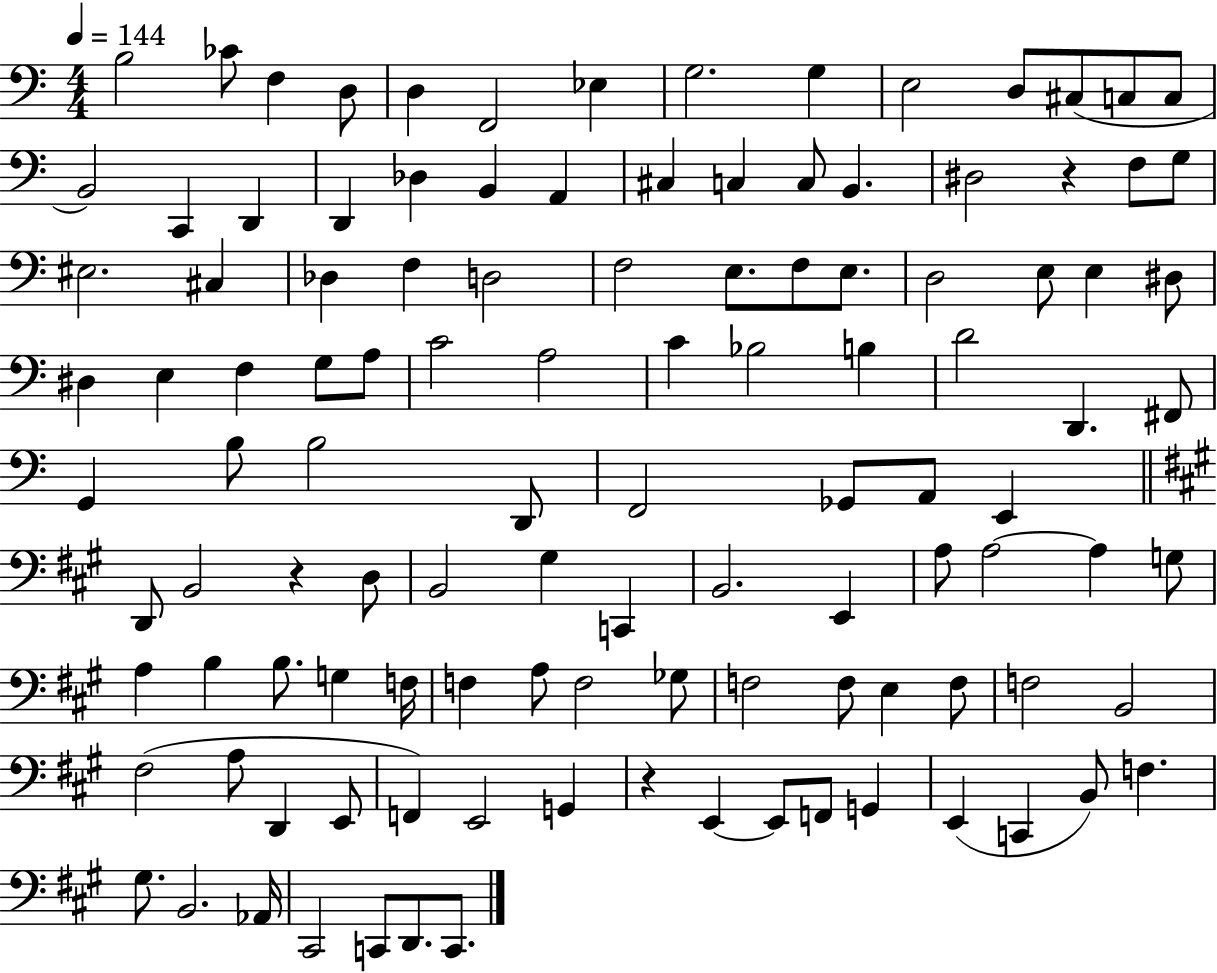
{
  \clef bass
  \numericTimeSignature
  \time 4/4
  \key c \major
  \tempo 4 = 144
  b2 ces'8 f4 d8 | d4 f,2 ees4 | g2. g4 | e2 d8 cis8( c8 c8 | \break b,2) c,4 d,4 | d,4 des4 b,4 a,4 | cis4 c4 c8 b,4. | dis2 r4 f8 g8 | \break eis2. cis4 | des4 f4 d2 | f2 e8. f8 e8. | d2 e8 e4 dis8 | \break dis4 e4 f4 g8 a8 | c'2 a2 | c'4 bes2 b4 | d'2 d,4. fis,8 | \break g,4 b8 b2 d,8 | f,2 ges,8 a,8 e,4 | \bar "||" \break \key a \major d,8 b,2 r4 d8 | b,2 gis4 c,4 | b,2. e,4 | a8 a2~ a4 g8 | \break a4 b4 b8. g4 f16 | f4 a8 f2 ges8 | f2 f8 e4 f8 | f2 b,2 | \break fis2( a8 d,4 e,8 | f,4) e,2 g,4 | r4 e,4~ e,8 f,8 g,4 | e,4( c,4 b,8) f4. | \break gis8. b,2. aes,16 | cis,2 c,8 d,8. c,8. | \bar "|."
}